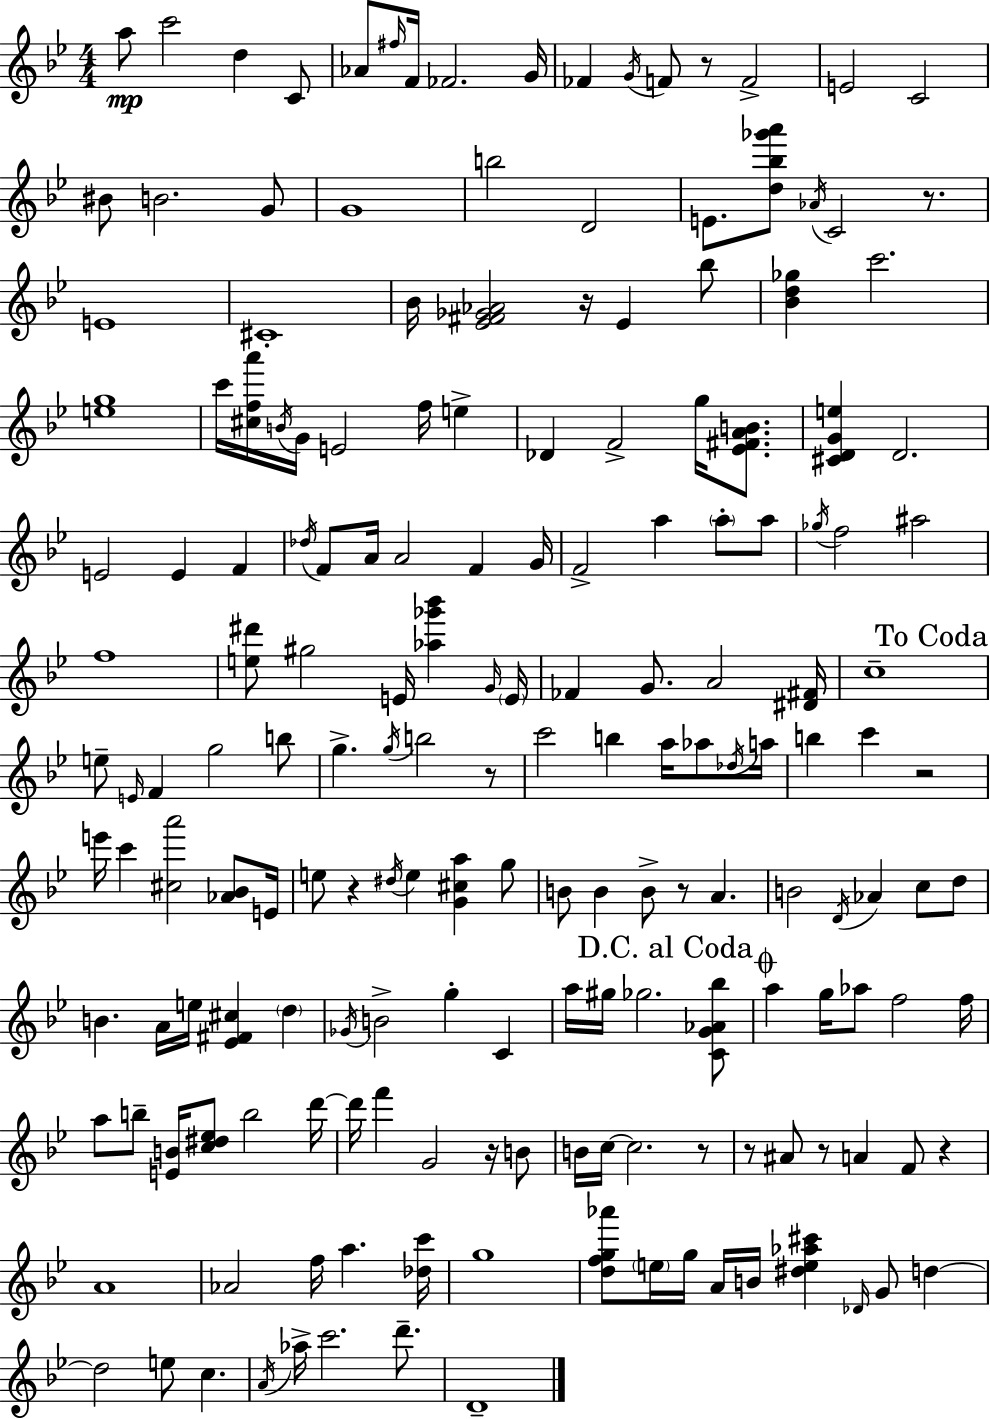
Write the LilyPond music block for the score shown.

{
  \clef treble
  \numericTimeSignature
  \time 4/4
  \key g \minor
  a''8\mp c'''2 d''4 c'8 | aes'8 \grace { fis''16 } f'16 fes'2. g'16 | fes'4 \acciaccatura { g'16 } f'8 r8 f'2-> | e'2 c'2 | \break bis'8 b'2. g'8 | g'1 | b''2 d'2 | e'8. <d'' bes'' ges''' a'''>8 \acciaccatura { aes'16 } c'2 r8. | \break e'1 | cis'1-. | bes'16 <ees' fis' ges' aes'>2 r16 ees'4 bes''8 | <bes' d'' ges''>4 c'''2. | \break <e'' g''>1 | c'''16 <cis'' f'' a'''>16 \acciaccatura { b'16 } g'16 e'2 f''16 e''4-> | des'4 f'2-> g''16 <ees' fis' a' b'>8. | <cis' d' g' e''>4 d'2. | \break e'2 e'4 f'4 | \acciaccatura { des''16 } f'8 a'16 a'2 f'4 g'16 | f'2-> a''4 \parenthesize a''8-. a''8 | \acciaccatura { ges''16 } f''2 ais''2 | \break f''1 | <e'' dis'''>8 gis''2 e'16 <aes'' ges''' bes'''>4 \grace { g'16 } \parenthesize e'16 | fes'4 g'8. a'2 <dis' fis'>16 | c''1-- | \break \once \override Score.RehearsalMark.break-visibility = #begin-of-line-invisible \once \override Score.RehearsalMark.self-alignment-X = #RIGHT \mark "To Coda" e''8-- \grace { e'16 } f'4 g''2 b''8 | g''4.-> \acciaccatura { g''16 } b''2 r8 | c'''2 b''4 a''16 aes''8 \acciaccatura { des''16 } a''16 | b''4 c'''4 r2 | \break e'''16 c'''4 <cis'' a'''>2 <aes' bes'>8 e'16 | e''8 r4 \acciaccatura { dis''16 } e''4 <g' cis'' a''>4 g''8 | b'8 b'4 b'8-> r8 a'4. | b'2 \acciaccatura { d'16 } aes'4 c''8 d''8 | \break b'4. a'16 e''16 <ees' fis' cis''>4 \parenthesize d''4 | \acciaccatura { ges'16 } b'2-> g''4-. c'4 | a''16 gis''16 ges''2. <c' g' aes' bes''>8 | \once \override Score.RehearsalMark.break-visibility = #begin-of-line-invisible \once \override Score.RehearsalMark.self-alignment-X = #RIGHT \mark "D.C. al Coda" <>^\markup { \musicglyph "scripts.coda" } a''4 g''16 aes''8 f''2 f''16 | \break a''8 b''8-- <e' b'>16 <c'' dis'' ees''>8 b''2 d'''16~ | d'''16 f'''4 g'2 r16 b'8 | b'16 c''16~ c''2. r8 | r8 ais'8 r8 a'4 f'8 r4 | \break a'1 | aes'2 f''16 a''4. <des'' c'''>16 | g''1 | <d'' f'' g'' aes'''>8 \parenthesize e''16 g''16 a'16 b'16 <dis'' e'' aes'' cis'''>4 \grace { des'16 } g'8 d''4~ | \break d''2 e''8 c''4. | \acciaccatura { a'16 } aes''16-> c'''2. d'''8.-- | d'1-- | \bar "|."
}